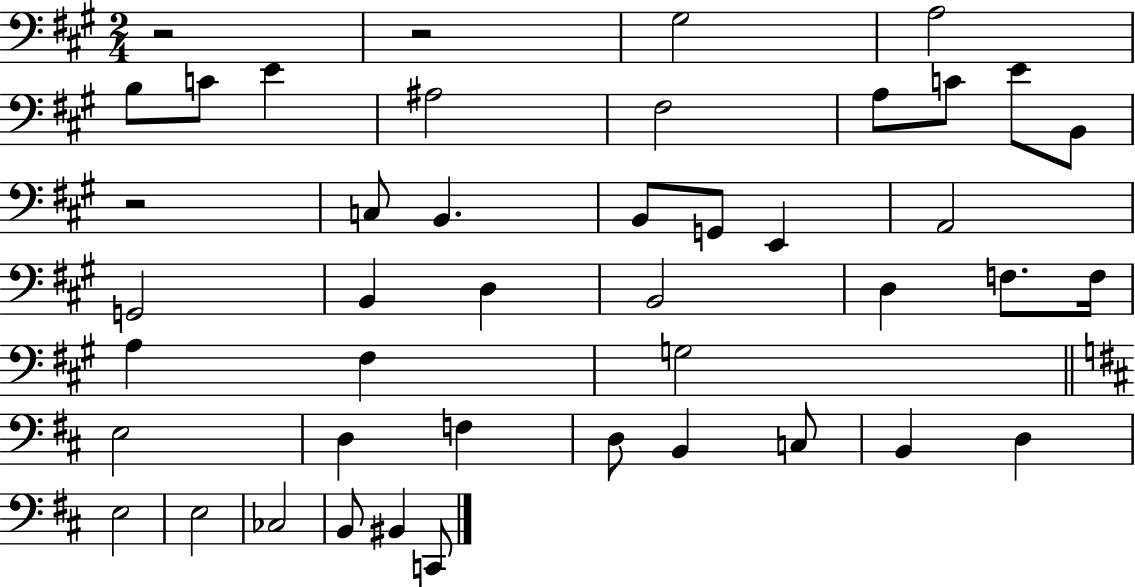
{
  \clef bass
  \numericTimeSignature
  \time 2/4
  \key a \major
  r2 | r2 | gis2 | a2 | \break b8 c'8 e'4 | ais2 | fis2 | a8 c'8 e'8 b,8 | \break r2 | c8 b,4. | b,8 g,8 e,4 | a,2 | \break g,2 | b,4 d4 | b,2 | d4 f8. f16 | \break a4 fis4 | g2 | \bar "||" \break \key b \minor e2 | d4 f4 | d8 b,4 c8 | b,4 d4 | \break e2 | e2 | ces2 | b,8 bis,4 c,8 | \break \bar "|."
}